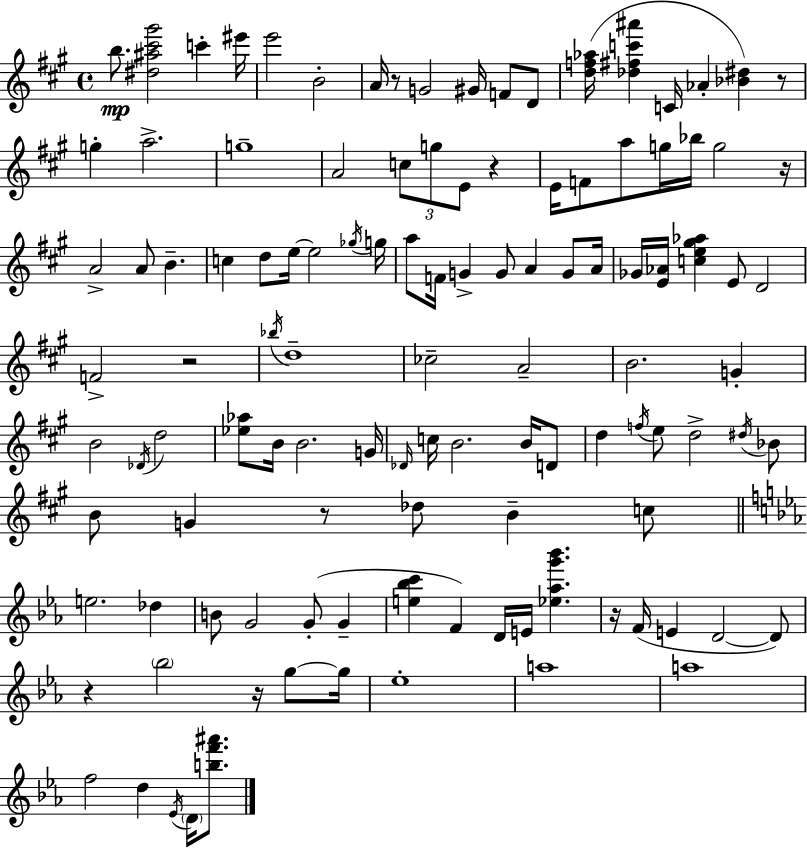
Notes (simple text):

B5/e. [D#5,A#5,C#6,G#6]/h C6/q E#6/s E6/h B4/h A4/s R/e G4/h G#4/s F4/e D4/e [D5,F5,Ab5]/s [Db5,F#5,C6,A#6]/q C4/s Ab4/q [Bb4,D#5]/q R/e G5/q A5/h. G5/w A4/h 3(C5/e G5/e E4/e) R/q E4/s F4/e A5/e G5/s Bb5/s G5/h R/s A4/h A4/e B4/q. C5/q D5/e E5/s E5/h {Gb5/s} G5/s A5/e F4/s G4/q G4/e A4/q G4/e A4/s Gb4/s [E4,Ab4]/s [C5,E5,G#5,Ab5]/q E4/e D4/h F4/h R/h {Bb5/s} D5/w Cb5/h A4/h B4/h. G4/q B4/h {Db4/s} D5/h [Eb5,Ab5]/e B4/s B4/h. G4/s {Db4/s} C5/s B4/h. B4/s D4/e D5/q {F5/s} E5/e D5/h {D#5/s} Bb4/e B4/e G4/q R/e Db5/e B4/q C5/e E5/h. Db5/q B4/e G4/h G4/e G4/q [E5,Bb5,C6]/q F4/q D4/s E4/s [Eb5,Ab5,G6,Bb6]/q. R/s F4/s E4/q D4/h D4/e R/q Bb5/h R/s G5/e G5/s Eb5/w A5/w A5/w F5/h D5/q {Eb4/s} D4/s [B5,F6,A#6]/e.